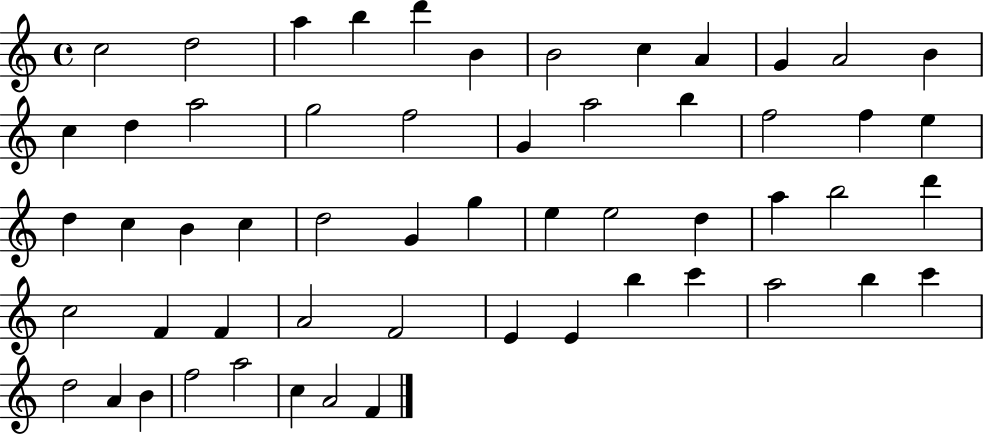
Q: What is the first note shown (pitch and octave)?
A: C5